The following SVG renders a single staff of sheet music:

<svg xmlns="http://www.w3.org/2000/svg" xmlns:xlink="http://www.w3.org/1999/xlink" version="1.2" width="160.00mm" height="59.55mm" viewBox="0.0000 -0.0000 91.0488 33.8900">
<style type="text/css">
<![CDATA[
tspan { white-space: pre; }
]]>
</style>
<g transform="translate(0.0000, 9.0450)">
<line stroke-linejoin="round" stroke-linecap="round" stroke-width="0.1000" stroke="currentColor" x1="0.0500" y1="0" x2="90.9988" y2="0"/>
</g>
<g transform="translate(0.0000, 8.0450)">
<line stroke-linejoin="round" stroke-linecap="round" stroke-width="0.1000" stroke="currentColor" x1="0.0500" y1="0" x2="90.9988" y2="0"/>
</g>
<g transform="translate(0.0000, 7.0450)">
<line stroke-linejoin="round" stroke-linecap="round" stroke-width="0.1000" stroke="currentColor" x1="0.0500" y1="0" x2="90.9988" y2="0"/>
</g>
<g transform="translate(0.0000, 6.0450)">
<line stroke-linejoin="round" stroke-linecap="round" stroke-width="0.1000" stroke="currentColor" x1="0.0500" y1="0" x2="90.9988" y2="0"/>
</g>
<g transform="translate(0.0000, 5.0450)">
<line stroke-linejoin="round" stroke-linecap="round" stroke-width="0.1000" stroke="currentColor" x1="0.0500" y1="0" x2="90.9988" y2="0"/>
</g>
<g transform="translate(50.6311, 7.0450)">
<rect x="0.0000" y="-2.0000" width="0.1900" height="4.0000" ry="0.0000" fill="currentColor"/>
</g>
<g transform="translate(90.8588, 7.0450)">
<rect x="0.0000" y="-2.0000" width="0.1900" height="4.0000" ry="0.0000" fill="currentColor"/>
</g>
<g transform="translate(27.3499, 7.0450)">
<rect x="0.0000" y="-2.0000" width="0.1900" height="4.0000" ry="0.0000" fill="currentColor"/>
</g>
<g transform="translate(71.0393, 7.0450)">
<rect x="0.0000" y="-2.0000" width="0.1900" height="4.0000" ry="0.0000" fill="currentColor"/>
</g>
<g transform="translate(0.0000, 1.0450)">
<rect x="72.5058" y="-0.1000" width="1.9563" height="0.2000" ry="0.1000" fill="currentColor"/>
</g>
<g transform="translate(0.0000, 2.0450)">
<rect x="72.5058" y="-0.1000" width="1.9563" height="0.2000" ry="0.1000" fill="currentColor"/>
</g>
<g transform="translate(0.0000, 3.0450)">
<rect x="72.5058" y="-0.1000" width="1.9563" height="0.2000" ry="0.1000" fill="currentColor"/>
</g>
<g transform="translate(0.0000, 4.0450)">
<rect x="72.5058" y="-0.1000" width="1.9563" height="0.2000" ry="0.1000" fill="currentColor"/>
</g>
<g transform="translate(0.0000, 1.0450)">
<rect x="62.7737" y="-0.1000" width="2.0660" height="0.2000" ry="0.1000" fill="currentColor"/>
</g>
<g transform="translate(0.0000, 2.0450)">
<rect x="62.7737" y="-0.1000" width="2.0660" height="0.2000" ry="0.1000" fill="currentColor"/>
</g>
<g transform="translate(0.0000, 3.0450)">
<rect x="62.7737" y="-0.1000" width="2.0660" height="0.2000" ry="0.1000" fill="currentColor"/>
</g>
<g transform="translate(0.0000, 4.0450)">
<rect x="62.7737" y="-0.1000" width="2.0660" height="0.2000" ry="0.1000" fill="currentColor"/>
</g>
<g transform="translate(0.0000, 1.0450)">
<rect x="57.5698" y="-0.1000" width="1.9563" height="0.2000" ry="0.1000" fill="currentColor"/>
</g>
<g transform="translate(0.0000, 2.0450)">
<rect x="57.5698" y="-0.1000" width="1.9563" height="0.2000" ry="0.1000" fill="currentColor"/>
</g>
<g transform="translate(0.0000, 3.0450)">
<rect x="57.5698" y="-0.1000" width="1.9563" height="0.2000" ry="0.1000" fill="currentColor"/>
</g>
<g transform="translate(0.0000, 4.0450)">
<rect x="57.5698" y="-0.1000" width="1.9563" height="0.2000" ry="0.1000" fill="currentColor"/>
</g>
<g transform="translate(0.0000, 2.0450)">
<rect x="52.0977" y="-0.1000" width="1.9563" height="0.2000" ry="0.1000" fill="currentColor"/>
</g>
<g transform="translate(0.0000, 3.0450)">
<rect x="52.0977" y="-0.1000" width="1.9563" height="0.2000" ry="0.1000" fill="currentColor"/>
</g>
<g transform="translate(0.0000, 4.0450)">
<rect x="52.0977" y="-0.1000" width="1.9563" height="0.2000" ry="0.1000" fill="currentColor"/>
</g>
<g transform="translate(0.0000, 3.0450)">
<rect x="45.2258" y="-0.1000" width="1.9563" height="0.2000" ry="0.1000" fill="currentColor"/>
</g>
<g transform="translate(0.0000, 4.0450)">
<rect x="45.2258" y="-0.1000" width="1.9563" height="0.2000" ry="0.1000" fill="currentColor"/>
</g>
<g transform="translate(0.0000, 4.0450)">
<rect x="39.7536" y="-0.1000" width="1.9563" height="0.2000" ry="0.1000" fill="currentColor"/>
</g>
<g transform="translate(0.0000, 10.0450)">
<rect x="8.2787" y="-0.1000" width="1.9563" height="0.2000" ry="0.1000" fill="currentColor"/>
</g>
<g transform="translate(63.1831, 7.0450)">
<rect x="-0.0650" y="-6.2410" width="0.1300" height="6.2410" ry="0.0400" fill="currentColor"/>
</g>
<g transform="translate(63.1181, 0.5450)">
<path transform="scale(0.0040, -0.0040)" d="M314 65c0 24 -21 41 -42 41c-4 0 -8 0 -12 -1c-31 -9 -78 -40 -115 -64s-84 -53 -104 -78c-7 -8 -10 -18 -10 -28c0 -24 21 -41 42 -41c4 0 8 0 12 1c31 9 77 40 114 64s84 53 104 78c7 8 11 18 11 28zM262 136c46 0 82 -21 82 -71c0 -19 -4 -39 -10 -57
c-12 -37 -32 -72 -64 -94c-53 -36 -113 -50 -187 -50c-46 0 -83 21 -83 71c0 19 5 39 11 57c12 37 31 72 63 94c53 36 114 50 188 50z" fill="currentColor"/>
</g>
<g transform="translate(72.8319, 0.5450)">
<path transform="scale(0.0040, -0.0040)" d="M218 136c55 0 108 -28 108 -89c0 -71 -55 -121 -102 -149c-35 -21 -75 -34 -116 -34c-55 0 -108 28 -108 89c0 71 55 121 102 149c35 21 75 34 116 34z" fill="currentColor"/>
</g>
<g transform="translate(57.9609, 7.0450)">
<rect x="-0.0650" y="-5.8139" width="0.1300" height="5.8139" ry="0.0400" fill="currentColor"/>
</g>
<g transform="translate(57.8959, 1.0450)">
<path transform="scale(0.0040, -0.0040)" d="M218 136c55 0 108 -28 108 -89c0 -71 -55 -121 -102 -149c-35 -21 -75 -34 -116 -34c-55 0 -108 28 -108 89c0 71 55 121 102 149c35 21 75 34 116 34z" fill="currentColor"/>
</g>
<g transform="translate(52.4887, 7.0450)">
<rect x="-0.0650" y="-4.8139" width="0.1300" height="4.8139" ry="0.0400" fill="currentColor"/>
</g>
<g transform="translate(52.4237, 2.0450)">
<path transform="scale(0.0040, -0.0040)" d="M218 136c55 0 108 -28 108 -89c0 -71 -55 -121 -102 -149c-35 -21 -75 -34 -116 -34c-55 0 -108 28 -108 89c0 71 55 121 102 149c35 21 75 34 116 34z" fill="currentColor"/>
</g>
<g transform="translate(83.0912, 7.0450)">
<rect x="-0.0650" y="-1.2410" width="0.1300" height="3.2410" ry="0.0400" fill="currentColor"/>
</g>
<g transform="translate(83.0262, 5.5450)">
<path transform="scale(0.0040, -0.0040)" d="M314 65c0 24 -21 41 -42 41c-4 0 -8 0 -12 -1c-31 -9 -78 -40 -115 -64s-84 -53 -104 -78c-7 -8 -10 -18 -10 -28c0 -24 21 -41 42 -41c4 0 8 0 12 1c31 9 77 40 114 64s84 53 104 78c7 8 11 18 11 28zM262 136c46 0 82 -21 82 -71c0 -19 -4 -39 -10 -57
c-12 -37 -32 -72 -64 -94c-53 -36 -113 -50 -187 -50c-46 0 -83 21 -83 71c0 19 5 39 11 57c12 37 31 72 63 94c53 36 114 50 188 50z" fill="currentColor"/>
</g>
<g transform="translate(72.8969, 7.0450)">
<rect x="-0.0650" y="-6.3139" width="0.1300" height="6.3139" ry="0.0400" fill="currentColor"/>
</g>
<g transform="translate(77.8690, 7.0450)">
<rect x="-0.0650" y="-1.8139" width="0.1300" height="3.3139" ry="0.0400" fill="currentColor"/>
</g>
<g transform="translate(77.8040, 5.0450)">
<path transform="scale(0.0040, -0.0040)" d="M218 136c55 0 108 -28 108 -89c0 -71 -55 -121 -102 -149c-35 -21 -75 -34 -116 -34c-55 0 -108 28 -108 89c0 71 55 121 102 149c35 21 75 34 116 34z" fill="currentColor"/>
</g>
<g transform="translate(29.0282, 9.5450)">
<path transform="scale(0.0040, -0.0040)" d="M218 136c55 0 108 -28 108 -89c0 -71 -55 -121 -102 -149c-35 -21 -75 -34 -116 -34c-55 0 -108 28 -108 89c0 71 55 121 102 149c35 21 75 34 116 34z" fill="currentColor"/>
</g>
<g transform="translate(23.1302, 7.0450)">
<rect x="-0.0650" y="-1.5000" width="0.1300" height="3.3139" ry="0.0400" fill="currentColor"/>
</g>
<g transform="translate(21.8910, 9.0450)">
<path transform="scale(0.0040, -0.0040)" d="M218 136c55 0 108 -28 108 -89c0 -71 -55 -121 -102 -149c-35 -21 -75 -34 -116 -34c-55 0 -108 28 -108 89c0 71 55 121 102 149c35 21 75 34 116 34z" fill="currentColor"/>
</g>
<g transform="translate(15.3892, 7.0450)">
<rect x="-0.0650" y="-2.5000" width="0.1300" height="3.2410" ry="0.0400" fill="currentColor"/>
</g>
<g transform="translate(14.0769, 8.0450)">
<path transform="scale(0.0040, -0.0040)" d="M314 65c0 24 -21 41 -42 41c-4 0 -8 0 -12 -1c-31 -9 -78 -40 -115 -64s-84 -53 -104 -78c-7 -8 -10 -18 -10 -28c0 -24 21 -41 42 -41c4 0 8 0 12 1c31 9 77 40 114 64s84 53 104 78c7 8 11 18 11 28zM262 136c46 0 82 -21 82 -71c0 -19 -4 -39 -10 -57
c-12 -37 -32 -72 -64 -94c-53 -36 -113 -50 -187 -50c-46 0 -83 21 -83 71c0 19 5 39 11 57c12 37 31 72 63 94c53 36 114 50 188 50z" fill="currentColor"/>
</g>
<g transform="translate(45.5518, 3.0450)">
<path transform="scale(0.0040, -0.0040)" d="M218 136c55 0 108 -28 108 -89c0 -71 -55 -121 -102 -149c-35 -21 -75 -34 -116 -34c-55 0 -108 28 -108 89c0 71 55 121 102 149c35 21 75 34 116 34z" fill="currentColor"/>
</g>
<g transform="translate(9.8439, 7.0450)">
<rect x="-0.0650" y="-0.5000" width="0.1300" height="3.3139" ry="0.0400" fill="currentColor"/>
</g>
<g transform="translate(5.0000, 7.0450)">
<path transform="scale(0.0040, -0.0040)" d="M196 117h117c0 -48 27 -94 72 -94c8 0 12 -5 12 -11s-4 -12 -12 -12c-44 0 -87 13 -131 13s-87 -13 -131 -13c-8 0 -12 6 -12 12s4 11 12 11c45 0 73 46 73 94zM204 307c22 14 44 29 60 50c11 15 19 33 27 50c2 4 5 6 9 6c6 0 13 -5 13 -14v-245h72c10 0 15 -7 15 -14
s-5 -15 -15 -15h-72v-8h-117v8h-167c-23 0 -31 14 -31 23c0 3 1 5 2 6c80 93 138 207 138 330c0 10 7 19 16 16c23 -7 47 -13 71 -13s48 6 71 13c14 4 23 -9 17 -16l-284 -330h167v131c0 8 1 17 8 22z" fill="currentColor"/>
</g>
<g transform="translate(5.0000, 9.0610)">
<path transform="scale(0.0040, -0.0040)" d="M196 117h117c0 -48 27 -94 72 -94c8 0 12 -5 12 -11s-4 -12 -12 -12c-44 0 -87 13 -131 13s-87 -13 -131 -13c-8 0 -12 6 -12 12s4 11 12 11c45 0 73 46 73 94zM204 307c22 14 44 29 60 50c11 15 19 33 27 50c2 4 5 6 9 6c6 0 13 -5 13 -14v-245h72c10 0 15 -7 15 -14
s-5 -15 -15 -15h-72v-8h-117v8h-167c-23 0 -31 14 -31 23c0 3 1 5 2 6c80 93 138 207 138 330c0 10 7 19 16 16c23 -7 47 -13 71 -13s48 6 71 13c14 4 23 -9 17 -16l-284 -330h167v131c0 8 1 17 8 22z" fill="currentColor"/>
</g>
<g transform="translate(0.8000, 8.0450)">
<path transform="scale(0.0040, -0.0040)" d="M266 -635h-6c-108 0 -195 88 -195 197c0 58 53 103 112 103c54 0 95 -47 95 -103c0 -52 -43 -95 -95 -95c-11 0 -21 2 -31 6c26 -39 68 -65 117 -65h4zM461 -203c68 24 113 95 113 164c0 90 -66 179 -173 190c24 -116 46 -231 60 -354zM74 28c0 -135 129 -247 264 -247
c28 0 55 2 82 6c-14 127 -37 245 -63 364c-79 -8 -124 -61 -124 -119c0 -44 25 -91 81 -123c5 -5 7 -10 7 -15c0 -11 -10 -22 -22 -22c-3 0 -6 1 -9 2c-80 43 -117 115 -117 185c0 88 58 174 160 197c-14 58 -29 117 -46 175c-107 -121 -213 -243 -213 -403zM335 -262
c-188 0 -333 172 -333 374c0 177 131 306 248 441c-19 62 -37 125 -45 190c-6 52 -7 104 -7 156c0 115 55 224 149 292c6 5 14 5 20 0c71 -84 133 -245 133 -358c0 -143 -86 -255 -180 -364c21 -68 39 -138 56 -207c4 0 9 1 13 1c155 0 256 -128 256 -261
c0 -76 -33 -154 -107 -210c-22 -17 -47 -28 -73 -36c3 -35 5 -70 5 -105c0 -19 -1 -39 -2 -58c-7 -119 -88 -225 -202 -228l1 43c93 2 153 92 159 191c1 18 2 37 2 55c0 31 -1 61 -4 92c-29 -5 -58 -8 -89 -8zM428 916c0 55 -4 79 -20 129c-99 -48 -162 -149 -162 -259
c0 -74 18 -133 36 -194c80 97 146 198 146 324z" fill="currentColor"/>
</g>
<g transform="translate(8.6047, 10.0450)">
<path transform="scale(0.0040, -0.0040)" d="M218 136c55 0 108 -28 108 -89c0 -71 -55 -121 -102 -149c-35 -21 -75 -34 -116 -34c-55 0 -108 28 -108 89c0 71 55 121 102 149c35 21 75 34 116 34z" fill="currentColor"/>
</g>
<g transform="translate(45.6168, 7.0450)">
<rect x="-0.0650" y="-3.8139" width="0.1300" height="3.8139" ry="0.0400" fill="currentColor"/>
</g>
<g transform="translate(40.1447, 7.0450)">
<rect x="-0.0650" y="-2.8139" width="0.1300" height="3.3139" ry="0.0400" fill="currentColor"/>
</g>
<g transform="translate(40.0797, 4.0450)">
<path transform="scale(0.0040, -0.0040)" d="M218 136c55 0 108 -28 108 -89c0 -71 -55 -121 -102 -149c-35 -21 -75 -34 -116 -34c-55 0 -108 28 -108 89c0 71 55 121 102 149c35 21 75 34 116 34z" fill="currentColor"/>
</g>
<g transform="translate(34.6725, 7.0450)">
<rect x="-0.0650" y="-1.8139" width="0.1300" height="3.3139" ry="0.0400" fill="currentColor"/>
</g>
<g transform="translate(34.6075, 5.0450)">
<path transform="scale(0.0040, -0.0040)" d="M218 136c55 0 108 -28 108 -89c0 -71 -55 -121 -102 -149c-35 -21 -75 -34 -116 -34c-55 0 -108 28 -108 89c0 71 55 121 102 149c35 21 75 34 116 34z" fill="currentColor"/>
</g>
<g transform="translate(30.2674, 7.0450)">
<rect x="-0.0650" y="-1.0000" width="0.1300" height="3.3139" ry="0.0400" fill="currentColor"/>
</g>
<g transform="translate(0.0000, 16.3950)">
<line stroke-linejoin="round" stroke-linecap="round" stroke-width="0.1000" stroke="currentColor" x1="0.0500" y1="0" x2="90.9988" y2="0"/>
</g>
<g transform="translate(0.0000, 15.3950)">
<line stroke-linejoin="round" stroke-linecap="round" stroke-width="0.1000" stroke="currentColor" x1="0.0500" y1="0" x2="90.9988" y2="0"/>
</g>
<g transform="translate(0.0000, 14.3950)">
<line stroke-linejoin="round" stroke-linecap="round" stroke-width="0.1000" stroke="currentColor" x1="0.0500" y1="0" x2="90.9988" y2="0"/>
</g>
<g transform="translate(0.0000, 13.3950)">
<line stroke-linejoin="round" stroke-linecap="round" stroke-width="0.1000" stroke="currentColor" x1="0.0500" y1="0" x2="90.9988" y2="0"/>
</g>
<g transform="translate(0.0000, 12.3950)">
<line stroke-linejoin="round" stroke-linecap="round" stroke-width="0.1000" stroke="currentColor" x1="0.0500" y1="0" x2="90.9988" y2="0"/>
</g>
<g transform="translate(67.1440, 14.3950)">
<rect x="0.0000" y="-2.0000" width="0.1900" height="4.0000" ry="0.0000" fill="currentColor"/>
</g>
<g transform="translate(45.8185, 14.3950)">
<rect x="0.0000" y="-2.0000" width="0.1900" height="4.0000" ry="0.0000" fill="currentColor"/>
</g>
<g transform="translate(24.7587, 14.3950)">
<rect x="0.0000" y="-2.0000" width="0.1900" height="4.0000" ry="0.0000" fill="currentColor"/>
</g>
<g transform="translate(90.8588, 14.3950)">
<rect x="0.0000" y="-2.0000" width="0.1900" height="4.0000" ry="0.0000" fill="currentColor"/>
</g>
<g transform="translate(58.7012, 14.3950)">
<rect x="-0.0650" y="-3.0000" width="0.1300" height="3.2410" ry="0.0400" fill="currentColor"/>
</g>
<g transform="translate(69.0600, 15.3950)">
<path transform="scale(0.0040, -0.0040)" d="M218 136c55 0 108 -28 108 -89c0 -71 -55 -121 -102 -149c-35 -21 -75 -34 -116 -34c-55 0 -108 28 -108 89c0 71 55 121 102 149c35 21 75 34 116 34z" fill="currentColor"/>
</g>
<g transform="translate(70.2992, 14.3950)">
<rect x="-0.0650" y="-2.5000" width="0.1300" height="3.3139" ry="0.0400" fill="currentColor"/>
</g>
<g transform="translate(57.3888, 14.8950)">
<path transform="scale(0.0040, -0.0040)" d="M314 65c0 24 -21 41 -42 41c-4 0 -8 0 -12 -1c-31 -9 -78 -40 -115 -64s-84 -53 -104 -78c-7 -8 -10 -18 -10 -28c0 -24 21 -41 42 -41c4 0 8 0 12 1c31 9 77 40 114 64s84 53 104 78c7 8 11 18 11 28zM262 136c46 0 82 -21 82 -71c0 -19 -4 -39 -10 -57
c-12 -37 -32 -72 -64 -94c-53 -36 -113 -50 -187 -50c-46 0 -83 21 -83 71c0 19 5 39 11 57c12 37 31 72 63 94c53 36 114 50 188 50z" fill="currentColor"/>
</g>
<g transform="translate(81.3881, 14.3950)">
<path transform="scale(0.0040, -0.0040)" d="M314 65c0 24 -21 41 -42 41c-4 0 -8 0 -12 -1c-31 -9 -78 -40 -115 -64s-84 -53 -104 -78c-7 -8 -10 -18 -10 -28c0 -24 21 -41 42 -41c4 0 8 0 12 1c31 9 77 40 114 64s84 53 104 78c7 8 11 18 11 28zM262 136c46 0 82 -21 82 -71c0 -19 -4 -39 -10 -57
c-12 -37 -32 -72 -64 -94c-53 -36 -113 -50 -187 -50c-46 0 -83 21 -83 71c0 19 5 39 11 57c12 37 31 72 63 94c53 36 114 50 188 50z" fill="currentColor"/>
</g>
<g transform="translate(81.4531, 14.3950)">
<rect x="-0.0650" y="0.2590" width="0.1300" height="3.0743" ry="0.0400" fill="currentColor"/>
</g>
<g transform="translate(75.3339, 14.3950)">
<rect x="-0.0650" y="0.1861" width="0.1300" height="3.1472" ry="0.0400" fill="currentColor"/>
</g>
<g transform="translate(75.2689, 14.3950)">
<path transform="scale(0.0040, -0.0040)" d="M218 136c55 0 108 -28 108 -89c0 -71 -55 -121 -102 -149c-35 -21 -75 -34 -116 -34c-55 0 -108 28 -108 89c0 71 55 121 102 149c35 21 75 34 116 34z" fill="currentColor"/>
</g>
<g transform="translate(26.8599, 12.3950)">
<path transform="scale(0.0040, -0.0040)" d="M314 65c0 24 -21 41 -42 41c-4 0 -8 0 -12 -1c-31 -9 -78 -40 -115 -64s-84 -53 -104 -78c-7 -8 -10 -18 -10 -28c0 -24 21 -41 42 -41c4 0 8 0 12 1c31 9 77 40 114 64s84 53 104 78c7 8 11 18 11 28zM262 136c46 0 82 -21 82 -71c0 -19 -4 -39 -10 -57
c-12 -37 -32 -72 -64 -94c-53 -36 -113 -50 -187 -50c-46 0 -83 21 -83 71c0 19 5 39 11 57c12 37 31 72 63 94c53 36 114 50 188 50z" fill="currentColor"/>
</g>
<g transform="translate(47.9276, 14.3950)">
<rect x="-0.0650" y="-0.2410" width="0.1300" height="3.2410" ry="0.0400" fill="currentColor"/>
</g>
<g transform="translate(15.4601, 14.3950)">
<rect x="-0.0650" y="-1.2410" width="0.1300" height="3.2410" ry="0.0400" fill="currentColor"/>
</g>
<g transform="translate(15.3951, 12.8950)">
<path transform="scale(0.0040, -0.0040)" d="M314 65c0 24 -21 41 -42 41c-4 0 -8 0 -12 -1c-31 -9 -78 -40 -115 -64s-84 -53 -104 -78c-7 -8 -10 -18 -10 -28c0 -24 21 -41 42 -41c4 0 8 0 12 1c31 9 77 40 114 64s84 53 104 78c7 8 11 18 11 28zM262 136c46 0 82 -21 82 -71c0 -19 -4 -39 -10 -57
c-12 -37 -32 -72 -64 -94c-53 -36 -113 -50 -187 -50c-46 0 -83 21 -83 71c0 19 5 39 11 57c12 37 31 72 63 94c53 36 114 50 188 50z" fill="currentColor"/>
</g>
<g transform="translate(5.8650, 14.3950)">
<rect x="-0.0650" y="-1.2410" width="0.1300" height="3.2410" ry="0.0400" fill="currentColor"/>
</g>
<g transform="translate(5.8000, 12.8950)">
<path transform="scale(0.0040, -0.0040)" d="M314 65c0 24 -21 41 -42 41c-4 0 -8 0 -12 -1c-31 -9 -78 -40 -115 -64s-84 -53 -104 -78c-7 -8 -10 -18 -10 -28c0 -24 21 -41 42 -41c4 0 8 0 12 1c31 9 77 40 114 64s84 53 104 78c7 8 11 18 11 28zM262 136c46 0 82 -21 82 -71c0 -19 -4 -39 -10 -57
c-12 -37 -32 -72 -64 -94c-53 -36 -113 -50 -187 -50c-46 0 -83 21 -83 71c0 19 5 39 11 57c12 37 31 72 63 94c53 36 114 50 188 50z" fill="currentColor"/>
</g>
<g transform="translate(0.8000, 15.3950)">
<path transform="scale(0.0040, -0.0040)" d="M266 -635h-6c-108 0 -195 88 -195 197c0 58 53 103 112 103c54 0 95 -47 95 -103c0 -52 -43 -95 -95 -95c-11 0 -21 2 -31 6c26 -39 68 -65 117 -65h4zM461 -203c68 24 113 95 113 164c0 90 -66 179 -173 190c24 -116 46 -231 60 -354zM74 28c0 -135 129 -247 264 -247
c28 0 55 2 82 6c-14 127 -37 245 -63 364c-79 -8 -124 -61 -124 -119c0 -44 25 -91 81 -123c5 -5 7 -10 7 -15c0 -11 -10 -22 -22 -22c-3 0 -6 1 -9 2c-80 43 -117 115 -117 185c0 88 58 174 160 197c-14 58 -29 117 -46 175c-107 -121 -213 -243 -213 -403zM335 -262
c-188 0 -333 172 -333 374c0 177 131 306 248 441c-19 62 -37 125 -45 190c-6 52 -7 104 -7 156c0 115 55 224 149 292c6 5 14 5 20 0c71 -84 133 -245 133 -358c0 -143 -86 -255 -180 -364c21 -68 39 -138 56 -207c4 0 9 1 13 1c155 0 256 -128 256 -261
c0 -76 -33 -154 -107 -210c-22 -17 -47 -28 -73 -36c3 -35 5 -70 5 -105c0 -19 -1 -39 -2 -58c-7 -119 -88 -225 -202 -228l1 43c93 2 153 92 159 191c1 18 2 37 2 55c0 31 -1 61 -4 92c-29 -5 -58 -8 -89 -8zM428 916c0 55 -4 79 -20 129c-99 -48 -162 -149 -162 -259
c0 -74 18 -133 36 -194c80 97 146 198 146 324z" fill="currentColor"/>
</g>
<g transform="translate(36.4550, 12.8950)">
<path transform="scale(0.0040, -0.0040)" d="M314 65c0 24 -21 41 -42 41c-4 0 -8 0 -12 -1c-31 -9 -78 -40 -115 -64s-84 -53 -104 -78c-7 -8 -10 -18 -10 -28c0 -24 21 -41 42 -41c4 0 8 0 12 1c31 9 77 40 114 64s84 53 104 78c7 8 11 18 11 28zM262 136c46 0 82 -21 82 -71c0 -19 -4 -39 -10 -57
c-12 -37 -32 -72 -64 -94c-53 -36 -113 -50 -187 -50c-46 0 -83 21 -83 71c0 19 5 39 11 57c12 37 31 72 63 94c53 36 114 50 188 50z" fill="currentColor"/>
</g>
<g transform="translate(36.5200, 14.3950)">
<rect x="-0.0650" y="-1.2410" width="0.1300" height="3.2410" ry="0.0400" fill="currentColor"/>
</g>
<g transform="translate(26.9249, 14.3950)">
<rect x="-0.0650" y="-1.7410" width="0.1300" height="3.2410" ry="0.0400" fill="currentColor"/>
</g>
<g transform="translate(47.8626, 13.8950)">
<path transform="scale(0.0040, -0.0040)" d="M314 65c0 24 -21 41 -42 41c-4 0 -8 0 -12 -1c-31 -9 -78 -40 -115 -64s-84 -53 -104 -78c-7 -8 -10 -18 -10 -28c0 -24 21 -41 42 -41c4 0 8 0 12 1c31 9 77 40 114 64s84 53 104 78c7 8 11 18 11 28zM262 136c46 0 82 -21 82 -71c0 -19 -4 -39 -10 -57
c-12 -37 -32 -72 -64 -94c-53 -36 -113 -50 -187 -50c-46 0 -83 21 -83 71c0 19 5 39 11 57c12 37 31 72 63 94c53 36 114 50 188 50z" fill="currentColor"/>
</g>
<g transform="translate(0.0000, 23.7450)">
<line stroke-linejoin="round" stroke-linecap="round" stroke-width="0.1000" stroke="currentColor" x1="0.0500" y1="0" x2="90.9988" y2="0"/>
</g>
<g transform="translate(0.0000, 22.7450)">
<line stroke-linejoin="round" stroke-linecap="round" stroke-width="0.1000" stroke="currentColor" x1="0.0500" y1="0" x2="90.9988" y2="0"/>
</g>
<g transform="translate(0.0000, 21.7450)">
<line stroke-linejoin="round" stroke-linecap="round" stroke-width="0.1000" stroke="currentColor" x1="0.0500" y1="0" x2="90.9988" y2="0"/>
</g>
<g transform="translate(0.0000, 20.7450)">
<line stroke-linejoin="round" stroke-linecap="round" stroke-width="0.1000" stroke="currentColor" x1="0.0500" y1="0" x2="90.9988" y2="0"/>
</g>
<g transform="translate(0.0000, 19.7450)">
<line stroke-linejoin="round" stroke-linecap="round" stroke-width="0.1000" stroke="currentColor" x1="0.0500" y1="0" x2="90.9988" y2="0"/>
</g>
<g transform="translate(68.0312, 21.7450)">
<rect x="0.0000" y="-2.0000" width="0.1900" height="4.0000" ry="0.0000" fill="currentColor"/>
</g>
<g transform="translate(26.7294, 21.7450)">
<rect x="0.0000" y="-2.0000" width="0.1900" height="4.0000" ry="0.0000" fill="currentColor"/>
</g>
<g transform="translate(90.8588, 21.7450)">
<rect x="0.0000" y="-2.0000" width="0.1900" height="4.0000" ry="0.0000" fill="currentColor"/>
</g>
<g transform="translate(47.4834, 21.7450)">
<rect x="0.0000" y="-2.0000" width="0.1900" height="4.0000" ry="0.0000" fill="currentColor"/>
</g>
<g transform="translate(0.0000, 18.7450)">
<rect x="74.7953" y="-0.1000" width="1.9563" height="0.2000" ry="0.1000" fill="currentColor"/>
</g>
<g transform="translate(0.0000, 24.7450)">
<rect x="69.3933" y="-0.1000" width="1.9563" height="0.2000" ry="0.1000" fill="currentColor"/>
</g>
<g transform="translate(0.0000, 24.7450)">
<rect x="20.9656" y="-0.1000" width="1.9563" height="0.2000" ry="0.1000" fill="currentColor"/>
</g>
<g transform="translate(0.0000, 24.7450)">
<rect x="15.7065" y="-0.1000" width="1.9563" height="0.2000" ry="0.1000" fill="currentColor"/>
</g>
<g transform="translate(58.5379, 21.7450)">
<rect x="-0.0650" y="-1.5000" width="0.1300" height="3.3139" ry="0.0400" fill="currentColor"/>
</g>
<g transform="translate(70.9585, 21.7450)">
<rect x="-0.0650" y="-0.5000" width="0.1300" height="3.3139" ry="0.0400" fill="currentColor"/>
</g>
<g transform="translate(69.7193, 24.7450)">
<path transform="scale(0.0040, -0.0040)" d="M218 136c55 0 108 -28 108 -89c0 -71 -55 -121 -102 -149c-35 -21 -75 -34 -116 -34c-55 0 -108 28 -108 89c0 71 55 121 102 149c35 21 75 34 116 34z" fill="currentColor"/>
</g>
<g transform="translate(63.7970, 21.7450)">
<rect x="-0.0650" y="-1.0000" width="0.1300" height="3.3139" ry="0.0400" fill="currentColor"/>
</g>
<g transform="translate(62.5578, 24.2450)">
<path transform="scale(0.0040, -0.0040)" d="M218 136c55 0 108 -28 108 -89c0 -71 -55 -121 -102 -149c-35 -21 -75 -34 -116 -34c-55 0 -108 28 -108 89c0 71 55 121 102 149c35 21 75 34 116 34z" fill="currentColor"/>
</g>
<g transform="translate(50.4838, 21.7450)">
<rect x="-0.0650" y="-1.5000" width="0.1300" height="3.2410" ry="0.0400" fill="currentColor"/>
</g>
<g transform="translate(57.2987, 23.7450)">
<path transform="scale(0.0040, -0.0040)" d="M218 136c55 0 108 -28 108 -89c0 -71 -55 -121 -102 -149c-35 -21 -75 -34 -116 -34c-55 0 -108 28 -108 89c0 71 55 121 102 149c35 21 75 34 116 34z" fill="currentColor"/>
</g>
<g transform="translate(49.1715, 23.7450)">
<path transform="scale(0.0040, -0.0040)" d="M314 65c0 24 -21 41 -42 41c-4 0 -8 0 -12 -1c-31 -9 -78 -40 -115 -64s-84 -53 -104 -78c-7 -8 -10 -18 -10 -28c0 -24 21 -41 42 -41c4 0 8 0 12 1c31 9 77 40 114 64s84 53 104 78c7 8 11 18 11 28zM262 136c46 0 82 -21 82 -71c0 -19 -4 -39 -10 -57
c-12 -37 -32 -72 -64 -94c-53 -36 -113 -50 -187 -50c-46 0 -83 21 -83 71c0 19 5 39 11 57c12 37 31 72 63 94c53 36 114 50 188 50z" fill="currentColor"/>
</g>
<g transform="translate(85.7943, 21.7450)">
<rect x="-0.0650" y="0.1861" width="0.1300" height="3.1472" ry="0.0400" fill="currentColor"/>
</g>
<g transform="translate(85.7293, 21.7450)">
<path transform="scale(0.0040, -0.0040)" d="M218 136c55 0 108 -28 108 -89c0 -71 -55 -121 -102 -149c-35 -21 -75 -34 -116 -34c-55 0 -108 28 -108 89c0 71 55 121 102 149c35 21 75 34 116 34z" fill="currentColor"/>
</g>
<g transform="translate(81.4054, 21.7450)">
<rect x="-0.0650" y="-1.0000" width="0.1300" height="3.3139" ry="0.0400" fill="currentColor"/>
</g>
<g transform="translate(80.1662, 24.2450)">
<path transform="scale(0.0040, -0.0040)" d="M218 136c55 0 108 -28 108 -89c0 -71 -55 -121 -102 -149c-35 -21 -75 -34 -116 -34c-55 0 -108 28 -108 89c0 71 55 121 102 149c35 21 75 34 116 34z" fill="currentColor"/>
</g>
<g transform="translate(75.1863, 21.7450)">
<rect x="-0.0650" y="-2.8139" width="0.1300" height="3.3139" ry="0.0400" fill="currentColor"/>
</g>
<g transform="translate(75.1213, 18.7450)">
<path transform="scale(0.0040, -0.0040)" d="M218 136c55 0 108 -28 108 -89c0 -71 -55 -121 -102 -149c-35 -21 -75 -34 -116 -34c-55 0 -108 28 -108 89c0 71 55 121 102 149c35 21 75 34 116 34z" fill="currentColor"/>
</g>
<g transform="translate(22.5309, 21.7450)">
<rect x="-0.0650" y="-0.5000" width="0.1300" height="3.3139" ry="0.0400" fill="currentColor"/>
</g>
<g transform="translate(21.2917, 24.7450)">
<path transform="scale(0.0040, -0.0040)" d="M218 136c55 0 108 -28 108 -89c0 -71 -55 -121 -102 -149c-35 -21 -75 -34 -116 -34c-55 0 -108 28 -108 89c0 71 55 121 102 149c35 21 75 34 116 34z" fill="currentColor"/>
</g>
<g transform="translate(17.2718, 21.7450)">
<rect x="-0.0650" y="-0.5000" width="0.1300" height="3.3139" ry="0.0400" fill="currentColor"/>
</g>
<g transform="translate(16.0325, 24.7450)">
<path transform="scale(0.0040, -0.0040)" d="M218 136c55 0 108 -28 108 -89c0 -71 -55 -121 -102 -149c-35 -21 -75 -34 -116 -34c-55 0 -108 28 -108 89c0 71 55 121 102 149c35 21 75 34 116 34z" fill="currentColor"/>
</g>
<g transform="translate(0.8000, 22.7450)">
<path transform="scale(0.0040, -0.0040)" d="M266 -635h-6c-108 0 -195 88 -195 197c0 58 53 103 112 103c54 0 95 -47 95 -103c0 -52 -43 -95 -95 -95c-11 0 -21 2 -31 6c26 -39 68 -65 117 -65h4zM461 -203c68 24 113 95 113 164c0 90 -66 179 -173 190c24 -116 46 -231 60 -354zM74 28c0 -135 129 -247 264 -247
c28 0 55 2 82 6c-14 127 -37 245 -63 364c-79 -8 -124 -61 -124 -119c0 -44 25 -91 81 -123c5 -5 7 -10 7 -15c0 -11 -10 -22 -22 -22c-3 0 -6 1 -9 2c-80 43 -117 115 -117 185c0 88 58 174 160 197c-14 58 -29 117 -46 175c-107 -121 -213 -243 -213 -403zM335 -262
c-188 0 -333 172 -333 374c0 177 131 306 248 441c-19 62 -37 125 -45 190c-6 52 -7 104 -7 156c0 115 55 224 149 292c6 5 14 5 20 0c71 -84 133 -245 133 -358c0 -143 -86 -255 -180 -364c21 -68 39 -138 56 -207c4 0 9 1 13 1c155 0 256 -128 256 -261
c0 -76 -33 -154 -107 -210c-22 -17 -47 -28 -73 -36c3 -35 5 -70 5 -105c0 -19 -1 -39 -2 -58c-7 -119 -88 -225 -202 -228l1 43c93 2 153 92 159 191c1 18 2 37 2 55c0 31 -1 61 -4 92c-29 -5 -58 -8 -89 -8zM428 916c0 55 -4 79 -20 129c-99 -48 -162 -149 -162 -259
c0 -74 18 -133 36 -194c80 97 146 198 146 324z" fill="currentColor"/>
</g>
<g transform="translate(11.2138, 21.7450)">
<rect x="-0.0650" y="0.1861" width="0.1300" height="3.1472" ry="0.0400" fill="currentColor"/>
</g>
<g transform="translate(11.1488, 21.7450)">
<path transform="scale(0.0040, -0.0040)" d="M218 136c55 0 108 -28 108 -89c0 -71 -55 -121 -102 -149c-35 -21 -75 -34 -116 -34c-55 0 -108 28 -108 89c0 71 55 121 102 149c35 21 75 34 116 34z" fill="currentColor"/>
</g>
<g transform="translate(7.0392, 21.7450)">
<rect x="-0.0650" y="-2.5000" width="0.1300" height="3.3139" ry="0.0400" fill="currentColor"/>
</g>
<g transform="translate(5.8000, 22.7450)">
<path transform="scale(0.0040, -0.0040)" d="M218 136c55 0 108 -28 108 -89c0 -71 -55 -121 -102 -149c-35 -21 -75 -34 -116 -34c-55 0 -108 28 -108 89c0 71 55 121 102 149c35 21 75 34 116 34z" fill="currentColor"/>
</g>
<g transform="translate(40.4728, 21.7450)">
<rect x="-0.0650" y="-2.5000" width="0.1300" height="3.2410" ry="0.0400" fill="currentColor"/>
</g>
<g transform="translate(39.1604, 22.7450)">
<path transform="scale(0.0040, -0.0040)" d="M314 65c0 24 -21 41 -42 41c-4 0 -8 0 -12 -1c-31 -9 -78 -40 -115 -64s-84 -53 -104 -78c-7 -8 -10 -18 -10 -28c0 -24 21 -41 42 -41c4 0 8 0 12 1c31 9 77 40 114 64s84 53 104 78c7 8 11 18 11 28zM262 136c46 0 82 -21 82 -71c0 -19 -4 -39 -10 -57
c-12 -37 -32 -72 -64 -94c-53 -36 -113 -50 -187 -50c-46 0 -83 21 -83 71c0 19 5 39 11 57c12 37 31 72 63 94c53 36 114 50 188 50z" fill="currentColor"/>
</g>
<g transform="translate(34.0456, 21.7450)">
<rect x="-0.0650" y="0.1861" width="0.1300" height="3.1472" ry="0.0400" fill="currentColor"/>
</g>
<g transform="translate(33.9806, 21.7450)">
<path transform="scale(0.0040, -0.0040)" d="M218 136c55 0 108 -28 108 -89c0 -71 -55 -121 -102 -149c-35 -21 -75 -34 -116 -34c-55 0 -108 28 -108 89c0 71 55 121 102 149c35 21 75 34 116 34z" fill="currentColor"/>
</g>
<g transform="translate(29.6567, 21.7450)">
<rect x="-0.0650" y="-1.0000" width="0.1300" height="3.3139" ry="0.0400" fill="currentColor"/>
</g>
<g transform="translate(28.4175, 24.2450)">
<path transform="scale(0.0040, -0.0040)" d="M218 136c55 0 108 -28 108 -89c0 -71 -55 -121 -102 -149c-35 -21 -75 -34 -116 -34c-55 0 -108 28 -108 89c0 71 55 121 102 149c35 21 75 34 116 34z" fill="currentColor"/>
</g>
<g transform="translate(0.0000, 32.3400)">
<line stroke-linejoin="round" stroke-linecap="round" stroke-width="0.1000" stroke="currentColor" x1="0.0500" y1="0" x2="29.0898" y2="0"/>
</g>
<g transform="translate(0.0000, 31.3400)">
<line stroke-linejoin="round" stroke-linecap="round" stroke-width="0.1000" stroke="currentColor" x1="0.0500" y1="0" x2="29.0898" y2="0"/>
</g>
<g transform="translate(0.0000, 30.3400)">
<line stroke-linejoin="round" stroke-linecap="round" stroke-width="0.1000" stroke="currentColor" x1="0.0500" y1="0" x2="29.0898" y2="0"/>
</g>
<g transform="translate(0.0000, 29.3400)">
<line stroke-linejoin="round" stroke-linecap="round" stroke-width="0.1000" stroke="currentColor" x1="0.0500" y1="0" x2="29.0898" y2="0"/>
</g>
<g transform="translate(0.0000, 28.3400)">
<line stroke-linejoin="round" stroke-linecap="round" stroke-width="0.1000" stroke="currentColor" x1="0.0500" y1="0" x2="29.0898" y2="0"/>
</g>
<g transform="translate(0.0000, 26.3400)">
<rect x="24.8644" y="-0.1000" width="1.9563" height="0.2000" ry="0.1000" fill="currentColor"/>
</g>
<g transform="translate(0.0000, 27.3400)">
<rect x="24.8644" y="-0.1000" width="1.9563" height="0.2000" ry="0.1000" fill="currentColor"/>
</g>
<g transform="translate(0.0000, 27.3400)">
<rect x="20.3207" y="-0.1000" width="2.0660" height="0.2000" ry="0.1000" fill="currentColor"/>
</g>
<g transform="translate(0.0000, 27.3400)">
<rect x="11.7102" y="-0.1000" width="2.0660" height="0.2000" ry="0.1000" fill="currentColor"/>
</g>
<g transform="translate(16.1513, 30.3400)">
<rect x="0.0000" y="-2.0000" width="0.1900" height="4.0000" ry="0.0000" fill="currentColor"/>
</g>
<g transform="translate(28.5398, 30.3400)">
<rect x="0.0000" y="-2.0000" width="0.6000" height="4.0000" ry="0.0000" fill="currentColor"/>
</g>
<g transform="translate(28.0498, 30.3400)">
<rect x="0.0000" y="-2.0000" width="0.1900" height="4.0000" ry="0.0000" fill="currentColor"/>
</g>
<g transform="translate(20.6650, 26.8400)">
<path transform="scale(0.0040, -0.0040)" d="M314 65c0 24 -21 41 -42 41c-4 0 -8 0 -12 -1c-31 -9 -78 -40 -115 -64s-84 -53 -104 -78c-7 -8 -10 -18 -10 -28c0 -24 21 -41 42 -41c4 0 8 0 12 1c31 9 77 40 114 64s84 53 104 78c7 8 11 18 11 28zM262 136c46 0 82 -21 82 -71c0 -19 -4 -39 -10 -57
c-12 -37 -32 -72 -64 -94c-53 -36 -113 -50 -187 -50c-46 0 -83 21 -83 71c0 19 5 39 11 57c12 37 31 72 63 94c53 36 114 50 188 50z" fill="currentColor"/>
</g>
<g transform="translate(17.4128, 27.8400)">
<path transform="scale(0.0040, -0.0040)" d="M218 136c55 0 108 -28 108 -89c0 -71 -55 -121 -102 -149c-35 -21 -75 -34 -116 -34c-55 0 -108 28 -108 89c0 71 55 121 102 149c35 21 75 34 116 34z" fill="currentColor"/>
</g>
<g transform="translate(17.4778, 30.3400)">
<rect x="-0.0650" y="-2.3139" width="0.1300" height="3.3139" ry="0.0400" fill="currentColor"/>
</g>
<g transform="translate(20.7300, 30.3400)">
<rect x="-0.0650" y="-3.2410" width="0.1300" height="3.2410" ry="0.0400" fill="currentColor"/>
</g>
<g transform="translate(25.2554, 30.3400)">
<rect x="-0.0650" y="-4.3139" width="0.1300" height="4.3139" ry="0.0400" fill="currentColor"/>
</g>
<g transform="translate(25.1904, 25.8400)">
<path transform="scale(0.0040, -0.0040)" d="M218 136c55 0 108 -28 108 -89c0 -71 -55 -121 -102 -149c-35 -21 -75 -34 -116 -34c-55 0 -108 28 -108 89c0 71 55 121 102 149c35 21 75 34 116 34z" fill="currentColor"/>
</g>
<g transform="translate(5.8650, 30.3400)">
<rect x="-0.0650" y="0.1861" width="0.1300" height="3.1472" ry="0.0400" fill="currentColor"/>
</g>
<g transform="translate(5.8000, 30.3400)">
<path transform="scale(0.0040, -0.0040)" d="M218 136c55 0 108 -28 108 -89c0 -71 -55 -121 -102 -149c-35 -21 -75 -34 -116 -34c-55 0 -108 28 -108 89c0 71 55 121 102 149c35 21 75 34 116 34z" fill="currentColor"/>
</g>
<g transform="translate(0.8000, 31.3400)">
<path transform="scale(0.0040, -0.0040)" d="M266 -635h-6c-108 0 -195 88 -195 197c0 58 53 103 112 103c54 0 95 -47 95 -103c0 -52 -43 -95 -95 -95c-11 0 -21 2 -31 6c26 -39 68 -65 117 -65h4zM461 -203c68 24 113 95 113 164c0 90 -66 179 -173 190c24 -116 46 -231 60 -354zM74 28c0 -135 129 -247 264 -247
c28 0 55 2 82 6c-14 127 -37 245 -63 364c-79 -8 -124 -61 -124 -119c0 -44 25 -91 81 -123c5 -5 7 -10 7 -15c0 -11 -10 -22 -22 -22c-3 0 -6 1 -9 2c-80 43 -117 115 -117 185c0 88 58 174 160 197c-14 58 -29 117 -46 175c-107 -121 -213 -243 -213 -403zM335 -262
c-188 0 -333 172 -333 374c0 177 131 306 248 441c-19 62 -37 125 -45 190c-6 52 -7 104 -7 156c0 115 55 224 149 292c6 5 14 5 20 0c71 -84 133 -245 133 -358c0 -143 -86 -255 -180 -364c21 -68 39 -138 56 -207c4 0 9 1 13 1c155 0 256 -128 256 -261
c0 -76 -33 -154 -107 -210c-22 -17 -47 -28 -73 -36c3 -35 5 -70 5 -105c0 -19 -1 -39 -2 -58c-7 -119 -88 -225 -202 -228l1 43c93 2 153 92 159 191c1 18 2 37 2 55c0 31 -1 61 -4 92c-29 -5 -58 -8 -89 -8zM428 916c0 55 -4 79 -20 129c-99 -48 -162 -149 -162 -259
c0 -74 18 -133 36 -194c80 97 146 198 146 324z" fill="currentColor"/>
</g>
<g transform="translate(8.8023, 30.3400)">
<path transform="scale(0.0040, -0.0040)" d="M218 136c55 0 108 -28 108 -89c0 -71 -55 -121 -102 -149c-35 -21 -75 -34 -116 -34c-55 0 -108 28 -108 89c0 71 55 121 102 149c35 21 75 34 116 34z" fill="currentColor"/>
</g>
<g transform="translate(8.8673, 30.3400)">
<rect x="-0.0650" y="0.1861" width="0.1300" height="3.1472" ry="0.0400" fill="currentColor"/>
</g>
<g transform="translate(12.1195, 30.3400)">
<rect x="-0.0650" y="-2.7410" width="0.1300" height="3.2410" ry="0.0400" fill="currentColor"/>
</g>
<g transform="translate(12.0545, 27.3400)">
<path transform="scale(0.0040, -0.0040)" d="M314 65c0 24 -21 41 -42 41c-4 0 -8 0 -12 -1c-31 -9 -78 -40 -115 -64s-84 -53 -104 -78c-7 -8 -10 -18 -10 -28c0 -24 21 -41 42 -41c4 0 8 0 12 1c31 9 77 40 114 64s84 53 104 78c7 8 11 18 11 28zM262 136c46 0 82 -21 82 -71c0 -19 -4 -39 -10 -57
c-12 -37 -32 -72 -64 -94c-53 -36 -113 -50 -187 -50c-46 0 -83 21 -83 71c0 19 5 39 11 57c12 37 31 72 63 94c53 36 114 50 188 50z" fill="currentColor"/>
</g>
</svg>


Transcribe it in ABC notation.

X:1
T:
M:4/4
L:1/8
K:C
C2 G4 E2 | D2 f2 a2 c'2 | e'2 g'2 a'4 | a'2 f2 e4 |
e4 e4 | f4 e4 | c4 A4 | G2 B2 B4 |
G2 B2 C2 C2 | D2 B2 G4 | E4 E2 D2 | C2 a2 D2 B2 |
B2 B2 a4 | g2 b4 d'2 |]